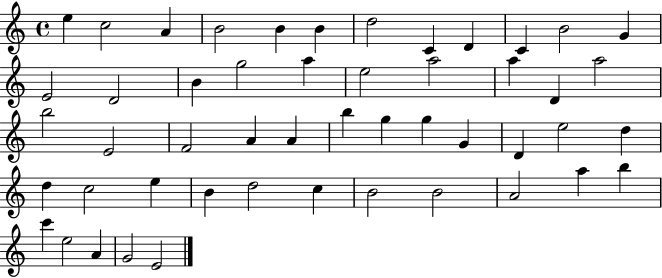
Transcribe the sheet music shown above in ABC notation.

X:1
T:
M:C
L:1/8
K:C
e2 c4 A2 | B4 B2 B2 | d4 C2 D2 | C2 B4 G2 |
E4 D4 | B2 g4 a2 | e4 a4 | a2 D2 a4 |
b4 E4 | F4 A2 A2 | b2 g2 g2 G2 | D2 e4 d2 |
d2 c4 e2 | B2 d4 c2 | B4 B4 | A4 a2 b2 |
c'2 e4 A2 | G4 E4 |]